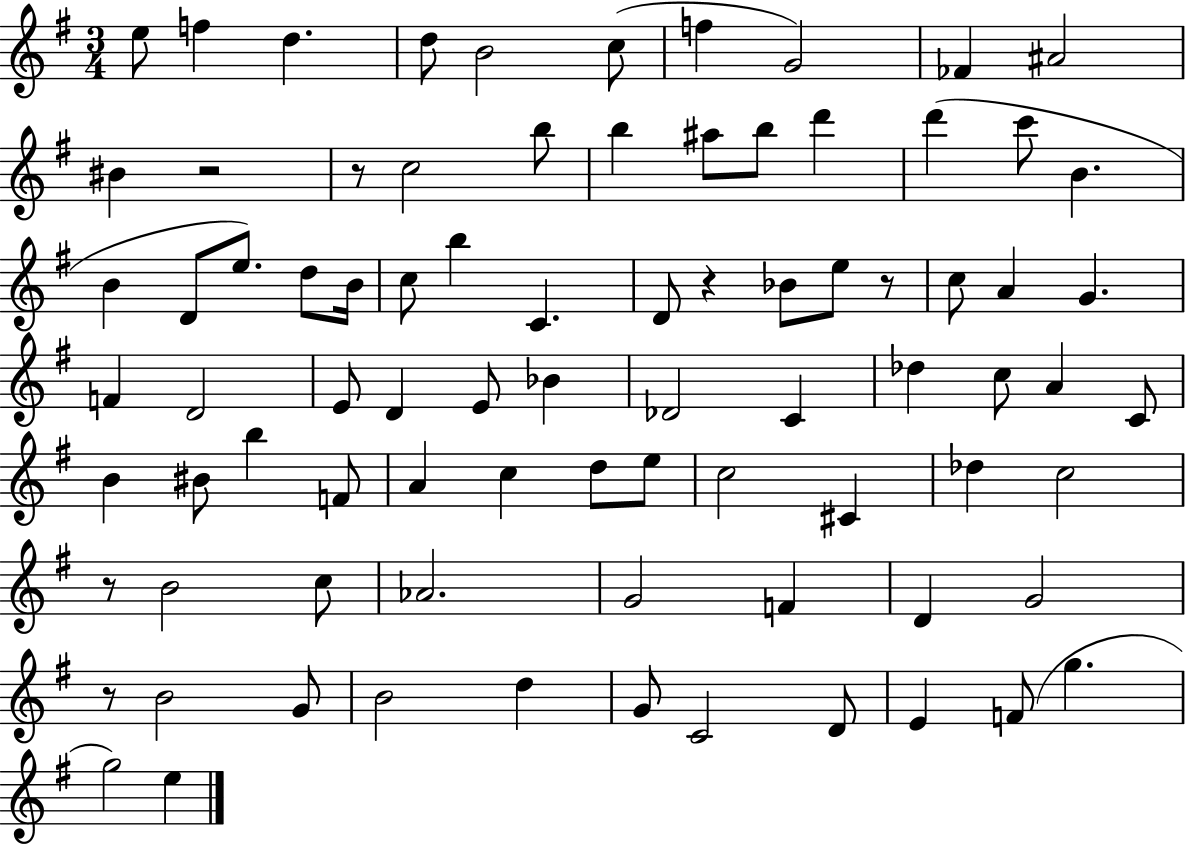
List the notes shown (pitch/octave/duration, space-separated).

E5/e F5/q D5/q. D5/e B4/h C5/e F5/q G4/h Fb4/q A#4/h B#4/q R/h R/e C5/h B5/e B5/q A#5/e B5/e D6/q D6/q C6/e B4/q. B4/q D4/e E5/e. D5/e B4/s C5/e B5/q C4/q. D4/e R/q Bb4/e E5/e R/e C5/e A4/q G4/q. F4/q D4/h E4/e D4/q E4/e Bb4/q Db4/h C4/q Db5/q C5/e A4/q C4/e B4/q B#4/e B5/q F4/e A4/q C5/q D5/e E5/e C5/h C#4/q Db5/q C5/h R/e B4/h C5/e Ab4/h. G4/h F4/q D4/q G4/h R/e B4/h G4/e B4/h D5/q G4/e C4/h D4/e E4/q F4/e G5/q. G5/h E5/q